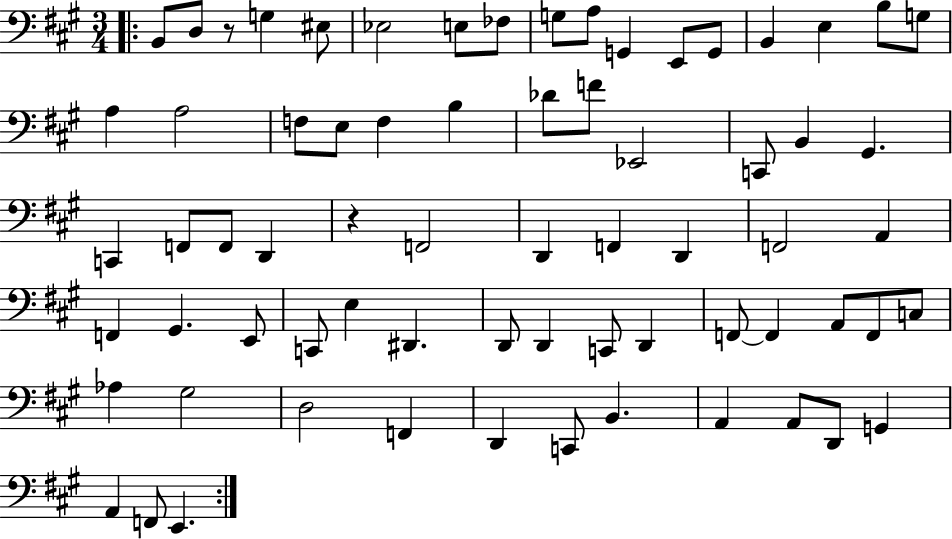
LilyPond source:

{
  \clef bass
  \numericTimeSignature
  \time 3/4
  \key a \major
  \repeat volta 2 { \bar ".|:" b,8 d8 r8 g4 eis8 | ees2 e8 fes8 | g8 a8 g,4 e,8 g,8 | b,4 e4 b8 g8 | \break a4 a2 | f8 e8 f4 b4 | des'8 f'8 ees,2 | c,8 b,4 gis,4. | \break c,4 f,8 f,8 d,4 | r4 f,2 | d,4 f,4 d,4 | f,2 a,4 | \break f,4 gis,4. e,8 | c,8 e4 dis,4. | d,8 d,4 c,8 d,4 | f,8~ f,4 a,8 f,8 c8 | \break aes4 gis2 | d2 f,4 | d,4 c,8 b,4. | a,4 a,8 d,8 g,4 | \break a,4 f,8 e,4. | }
}